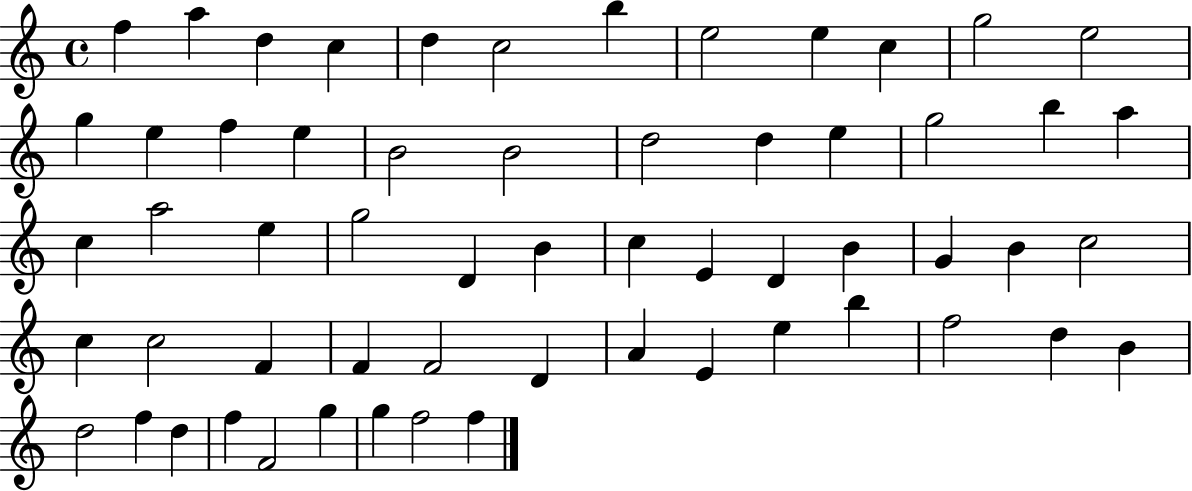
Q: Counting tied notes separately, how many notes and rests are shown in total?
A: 59